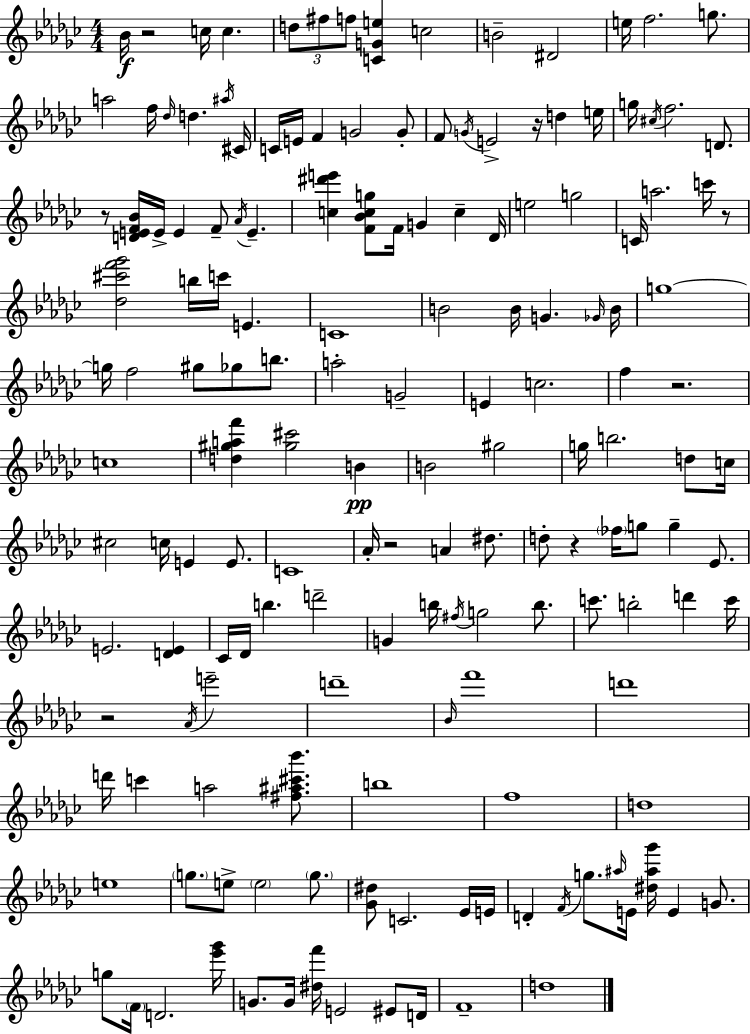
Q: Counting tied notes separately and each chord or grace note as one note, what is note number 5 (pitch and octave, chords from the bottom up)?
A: F#5